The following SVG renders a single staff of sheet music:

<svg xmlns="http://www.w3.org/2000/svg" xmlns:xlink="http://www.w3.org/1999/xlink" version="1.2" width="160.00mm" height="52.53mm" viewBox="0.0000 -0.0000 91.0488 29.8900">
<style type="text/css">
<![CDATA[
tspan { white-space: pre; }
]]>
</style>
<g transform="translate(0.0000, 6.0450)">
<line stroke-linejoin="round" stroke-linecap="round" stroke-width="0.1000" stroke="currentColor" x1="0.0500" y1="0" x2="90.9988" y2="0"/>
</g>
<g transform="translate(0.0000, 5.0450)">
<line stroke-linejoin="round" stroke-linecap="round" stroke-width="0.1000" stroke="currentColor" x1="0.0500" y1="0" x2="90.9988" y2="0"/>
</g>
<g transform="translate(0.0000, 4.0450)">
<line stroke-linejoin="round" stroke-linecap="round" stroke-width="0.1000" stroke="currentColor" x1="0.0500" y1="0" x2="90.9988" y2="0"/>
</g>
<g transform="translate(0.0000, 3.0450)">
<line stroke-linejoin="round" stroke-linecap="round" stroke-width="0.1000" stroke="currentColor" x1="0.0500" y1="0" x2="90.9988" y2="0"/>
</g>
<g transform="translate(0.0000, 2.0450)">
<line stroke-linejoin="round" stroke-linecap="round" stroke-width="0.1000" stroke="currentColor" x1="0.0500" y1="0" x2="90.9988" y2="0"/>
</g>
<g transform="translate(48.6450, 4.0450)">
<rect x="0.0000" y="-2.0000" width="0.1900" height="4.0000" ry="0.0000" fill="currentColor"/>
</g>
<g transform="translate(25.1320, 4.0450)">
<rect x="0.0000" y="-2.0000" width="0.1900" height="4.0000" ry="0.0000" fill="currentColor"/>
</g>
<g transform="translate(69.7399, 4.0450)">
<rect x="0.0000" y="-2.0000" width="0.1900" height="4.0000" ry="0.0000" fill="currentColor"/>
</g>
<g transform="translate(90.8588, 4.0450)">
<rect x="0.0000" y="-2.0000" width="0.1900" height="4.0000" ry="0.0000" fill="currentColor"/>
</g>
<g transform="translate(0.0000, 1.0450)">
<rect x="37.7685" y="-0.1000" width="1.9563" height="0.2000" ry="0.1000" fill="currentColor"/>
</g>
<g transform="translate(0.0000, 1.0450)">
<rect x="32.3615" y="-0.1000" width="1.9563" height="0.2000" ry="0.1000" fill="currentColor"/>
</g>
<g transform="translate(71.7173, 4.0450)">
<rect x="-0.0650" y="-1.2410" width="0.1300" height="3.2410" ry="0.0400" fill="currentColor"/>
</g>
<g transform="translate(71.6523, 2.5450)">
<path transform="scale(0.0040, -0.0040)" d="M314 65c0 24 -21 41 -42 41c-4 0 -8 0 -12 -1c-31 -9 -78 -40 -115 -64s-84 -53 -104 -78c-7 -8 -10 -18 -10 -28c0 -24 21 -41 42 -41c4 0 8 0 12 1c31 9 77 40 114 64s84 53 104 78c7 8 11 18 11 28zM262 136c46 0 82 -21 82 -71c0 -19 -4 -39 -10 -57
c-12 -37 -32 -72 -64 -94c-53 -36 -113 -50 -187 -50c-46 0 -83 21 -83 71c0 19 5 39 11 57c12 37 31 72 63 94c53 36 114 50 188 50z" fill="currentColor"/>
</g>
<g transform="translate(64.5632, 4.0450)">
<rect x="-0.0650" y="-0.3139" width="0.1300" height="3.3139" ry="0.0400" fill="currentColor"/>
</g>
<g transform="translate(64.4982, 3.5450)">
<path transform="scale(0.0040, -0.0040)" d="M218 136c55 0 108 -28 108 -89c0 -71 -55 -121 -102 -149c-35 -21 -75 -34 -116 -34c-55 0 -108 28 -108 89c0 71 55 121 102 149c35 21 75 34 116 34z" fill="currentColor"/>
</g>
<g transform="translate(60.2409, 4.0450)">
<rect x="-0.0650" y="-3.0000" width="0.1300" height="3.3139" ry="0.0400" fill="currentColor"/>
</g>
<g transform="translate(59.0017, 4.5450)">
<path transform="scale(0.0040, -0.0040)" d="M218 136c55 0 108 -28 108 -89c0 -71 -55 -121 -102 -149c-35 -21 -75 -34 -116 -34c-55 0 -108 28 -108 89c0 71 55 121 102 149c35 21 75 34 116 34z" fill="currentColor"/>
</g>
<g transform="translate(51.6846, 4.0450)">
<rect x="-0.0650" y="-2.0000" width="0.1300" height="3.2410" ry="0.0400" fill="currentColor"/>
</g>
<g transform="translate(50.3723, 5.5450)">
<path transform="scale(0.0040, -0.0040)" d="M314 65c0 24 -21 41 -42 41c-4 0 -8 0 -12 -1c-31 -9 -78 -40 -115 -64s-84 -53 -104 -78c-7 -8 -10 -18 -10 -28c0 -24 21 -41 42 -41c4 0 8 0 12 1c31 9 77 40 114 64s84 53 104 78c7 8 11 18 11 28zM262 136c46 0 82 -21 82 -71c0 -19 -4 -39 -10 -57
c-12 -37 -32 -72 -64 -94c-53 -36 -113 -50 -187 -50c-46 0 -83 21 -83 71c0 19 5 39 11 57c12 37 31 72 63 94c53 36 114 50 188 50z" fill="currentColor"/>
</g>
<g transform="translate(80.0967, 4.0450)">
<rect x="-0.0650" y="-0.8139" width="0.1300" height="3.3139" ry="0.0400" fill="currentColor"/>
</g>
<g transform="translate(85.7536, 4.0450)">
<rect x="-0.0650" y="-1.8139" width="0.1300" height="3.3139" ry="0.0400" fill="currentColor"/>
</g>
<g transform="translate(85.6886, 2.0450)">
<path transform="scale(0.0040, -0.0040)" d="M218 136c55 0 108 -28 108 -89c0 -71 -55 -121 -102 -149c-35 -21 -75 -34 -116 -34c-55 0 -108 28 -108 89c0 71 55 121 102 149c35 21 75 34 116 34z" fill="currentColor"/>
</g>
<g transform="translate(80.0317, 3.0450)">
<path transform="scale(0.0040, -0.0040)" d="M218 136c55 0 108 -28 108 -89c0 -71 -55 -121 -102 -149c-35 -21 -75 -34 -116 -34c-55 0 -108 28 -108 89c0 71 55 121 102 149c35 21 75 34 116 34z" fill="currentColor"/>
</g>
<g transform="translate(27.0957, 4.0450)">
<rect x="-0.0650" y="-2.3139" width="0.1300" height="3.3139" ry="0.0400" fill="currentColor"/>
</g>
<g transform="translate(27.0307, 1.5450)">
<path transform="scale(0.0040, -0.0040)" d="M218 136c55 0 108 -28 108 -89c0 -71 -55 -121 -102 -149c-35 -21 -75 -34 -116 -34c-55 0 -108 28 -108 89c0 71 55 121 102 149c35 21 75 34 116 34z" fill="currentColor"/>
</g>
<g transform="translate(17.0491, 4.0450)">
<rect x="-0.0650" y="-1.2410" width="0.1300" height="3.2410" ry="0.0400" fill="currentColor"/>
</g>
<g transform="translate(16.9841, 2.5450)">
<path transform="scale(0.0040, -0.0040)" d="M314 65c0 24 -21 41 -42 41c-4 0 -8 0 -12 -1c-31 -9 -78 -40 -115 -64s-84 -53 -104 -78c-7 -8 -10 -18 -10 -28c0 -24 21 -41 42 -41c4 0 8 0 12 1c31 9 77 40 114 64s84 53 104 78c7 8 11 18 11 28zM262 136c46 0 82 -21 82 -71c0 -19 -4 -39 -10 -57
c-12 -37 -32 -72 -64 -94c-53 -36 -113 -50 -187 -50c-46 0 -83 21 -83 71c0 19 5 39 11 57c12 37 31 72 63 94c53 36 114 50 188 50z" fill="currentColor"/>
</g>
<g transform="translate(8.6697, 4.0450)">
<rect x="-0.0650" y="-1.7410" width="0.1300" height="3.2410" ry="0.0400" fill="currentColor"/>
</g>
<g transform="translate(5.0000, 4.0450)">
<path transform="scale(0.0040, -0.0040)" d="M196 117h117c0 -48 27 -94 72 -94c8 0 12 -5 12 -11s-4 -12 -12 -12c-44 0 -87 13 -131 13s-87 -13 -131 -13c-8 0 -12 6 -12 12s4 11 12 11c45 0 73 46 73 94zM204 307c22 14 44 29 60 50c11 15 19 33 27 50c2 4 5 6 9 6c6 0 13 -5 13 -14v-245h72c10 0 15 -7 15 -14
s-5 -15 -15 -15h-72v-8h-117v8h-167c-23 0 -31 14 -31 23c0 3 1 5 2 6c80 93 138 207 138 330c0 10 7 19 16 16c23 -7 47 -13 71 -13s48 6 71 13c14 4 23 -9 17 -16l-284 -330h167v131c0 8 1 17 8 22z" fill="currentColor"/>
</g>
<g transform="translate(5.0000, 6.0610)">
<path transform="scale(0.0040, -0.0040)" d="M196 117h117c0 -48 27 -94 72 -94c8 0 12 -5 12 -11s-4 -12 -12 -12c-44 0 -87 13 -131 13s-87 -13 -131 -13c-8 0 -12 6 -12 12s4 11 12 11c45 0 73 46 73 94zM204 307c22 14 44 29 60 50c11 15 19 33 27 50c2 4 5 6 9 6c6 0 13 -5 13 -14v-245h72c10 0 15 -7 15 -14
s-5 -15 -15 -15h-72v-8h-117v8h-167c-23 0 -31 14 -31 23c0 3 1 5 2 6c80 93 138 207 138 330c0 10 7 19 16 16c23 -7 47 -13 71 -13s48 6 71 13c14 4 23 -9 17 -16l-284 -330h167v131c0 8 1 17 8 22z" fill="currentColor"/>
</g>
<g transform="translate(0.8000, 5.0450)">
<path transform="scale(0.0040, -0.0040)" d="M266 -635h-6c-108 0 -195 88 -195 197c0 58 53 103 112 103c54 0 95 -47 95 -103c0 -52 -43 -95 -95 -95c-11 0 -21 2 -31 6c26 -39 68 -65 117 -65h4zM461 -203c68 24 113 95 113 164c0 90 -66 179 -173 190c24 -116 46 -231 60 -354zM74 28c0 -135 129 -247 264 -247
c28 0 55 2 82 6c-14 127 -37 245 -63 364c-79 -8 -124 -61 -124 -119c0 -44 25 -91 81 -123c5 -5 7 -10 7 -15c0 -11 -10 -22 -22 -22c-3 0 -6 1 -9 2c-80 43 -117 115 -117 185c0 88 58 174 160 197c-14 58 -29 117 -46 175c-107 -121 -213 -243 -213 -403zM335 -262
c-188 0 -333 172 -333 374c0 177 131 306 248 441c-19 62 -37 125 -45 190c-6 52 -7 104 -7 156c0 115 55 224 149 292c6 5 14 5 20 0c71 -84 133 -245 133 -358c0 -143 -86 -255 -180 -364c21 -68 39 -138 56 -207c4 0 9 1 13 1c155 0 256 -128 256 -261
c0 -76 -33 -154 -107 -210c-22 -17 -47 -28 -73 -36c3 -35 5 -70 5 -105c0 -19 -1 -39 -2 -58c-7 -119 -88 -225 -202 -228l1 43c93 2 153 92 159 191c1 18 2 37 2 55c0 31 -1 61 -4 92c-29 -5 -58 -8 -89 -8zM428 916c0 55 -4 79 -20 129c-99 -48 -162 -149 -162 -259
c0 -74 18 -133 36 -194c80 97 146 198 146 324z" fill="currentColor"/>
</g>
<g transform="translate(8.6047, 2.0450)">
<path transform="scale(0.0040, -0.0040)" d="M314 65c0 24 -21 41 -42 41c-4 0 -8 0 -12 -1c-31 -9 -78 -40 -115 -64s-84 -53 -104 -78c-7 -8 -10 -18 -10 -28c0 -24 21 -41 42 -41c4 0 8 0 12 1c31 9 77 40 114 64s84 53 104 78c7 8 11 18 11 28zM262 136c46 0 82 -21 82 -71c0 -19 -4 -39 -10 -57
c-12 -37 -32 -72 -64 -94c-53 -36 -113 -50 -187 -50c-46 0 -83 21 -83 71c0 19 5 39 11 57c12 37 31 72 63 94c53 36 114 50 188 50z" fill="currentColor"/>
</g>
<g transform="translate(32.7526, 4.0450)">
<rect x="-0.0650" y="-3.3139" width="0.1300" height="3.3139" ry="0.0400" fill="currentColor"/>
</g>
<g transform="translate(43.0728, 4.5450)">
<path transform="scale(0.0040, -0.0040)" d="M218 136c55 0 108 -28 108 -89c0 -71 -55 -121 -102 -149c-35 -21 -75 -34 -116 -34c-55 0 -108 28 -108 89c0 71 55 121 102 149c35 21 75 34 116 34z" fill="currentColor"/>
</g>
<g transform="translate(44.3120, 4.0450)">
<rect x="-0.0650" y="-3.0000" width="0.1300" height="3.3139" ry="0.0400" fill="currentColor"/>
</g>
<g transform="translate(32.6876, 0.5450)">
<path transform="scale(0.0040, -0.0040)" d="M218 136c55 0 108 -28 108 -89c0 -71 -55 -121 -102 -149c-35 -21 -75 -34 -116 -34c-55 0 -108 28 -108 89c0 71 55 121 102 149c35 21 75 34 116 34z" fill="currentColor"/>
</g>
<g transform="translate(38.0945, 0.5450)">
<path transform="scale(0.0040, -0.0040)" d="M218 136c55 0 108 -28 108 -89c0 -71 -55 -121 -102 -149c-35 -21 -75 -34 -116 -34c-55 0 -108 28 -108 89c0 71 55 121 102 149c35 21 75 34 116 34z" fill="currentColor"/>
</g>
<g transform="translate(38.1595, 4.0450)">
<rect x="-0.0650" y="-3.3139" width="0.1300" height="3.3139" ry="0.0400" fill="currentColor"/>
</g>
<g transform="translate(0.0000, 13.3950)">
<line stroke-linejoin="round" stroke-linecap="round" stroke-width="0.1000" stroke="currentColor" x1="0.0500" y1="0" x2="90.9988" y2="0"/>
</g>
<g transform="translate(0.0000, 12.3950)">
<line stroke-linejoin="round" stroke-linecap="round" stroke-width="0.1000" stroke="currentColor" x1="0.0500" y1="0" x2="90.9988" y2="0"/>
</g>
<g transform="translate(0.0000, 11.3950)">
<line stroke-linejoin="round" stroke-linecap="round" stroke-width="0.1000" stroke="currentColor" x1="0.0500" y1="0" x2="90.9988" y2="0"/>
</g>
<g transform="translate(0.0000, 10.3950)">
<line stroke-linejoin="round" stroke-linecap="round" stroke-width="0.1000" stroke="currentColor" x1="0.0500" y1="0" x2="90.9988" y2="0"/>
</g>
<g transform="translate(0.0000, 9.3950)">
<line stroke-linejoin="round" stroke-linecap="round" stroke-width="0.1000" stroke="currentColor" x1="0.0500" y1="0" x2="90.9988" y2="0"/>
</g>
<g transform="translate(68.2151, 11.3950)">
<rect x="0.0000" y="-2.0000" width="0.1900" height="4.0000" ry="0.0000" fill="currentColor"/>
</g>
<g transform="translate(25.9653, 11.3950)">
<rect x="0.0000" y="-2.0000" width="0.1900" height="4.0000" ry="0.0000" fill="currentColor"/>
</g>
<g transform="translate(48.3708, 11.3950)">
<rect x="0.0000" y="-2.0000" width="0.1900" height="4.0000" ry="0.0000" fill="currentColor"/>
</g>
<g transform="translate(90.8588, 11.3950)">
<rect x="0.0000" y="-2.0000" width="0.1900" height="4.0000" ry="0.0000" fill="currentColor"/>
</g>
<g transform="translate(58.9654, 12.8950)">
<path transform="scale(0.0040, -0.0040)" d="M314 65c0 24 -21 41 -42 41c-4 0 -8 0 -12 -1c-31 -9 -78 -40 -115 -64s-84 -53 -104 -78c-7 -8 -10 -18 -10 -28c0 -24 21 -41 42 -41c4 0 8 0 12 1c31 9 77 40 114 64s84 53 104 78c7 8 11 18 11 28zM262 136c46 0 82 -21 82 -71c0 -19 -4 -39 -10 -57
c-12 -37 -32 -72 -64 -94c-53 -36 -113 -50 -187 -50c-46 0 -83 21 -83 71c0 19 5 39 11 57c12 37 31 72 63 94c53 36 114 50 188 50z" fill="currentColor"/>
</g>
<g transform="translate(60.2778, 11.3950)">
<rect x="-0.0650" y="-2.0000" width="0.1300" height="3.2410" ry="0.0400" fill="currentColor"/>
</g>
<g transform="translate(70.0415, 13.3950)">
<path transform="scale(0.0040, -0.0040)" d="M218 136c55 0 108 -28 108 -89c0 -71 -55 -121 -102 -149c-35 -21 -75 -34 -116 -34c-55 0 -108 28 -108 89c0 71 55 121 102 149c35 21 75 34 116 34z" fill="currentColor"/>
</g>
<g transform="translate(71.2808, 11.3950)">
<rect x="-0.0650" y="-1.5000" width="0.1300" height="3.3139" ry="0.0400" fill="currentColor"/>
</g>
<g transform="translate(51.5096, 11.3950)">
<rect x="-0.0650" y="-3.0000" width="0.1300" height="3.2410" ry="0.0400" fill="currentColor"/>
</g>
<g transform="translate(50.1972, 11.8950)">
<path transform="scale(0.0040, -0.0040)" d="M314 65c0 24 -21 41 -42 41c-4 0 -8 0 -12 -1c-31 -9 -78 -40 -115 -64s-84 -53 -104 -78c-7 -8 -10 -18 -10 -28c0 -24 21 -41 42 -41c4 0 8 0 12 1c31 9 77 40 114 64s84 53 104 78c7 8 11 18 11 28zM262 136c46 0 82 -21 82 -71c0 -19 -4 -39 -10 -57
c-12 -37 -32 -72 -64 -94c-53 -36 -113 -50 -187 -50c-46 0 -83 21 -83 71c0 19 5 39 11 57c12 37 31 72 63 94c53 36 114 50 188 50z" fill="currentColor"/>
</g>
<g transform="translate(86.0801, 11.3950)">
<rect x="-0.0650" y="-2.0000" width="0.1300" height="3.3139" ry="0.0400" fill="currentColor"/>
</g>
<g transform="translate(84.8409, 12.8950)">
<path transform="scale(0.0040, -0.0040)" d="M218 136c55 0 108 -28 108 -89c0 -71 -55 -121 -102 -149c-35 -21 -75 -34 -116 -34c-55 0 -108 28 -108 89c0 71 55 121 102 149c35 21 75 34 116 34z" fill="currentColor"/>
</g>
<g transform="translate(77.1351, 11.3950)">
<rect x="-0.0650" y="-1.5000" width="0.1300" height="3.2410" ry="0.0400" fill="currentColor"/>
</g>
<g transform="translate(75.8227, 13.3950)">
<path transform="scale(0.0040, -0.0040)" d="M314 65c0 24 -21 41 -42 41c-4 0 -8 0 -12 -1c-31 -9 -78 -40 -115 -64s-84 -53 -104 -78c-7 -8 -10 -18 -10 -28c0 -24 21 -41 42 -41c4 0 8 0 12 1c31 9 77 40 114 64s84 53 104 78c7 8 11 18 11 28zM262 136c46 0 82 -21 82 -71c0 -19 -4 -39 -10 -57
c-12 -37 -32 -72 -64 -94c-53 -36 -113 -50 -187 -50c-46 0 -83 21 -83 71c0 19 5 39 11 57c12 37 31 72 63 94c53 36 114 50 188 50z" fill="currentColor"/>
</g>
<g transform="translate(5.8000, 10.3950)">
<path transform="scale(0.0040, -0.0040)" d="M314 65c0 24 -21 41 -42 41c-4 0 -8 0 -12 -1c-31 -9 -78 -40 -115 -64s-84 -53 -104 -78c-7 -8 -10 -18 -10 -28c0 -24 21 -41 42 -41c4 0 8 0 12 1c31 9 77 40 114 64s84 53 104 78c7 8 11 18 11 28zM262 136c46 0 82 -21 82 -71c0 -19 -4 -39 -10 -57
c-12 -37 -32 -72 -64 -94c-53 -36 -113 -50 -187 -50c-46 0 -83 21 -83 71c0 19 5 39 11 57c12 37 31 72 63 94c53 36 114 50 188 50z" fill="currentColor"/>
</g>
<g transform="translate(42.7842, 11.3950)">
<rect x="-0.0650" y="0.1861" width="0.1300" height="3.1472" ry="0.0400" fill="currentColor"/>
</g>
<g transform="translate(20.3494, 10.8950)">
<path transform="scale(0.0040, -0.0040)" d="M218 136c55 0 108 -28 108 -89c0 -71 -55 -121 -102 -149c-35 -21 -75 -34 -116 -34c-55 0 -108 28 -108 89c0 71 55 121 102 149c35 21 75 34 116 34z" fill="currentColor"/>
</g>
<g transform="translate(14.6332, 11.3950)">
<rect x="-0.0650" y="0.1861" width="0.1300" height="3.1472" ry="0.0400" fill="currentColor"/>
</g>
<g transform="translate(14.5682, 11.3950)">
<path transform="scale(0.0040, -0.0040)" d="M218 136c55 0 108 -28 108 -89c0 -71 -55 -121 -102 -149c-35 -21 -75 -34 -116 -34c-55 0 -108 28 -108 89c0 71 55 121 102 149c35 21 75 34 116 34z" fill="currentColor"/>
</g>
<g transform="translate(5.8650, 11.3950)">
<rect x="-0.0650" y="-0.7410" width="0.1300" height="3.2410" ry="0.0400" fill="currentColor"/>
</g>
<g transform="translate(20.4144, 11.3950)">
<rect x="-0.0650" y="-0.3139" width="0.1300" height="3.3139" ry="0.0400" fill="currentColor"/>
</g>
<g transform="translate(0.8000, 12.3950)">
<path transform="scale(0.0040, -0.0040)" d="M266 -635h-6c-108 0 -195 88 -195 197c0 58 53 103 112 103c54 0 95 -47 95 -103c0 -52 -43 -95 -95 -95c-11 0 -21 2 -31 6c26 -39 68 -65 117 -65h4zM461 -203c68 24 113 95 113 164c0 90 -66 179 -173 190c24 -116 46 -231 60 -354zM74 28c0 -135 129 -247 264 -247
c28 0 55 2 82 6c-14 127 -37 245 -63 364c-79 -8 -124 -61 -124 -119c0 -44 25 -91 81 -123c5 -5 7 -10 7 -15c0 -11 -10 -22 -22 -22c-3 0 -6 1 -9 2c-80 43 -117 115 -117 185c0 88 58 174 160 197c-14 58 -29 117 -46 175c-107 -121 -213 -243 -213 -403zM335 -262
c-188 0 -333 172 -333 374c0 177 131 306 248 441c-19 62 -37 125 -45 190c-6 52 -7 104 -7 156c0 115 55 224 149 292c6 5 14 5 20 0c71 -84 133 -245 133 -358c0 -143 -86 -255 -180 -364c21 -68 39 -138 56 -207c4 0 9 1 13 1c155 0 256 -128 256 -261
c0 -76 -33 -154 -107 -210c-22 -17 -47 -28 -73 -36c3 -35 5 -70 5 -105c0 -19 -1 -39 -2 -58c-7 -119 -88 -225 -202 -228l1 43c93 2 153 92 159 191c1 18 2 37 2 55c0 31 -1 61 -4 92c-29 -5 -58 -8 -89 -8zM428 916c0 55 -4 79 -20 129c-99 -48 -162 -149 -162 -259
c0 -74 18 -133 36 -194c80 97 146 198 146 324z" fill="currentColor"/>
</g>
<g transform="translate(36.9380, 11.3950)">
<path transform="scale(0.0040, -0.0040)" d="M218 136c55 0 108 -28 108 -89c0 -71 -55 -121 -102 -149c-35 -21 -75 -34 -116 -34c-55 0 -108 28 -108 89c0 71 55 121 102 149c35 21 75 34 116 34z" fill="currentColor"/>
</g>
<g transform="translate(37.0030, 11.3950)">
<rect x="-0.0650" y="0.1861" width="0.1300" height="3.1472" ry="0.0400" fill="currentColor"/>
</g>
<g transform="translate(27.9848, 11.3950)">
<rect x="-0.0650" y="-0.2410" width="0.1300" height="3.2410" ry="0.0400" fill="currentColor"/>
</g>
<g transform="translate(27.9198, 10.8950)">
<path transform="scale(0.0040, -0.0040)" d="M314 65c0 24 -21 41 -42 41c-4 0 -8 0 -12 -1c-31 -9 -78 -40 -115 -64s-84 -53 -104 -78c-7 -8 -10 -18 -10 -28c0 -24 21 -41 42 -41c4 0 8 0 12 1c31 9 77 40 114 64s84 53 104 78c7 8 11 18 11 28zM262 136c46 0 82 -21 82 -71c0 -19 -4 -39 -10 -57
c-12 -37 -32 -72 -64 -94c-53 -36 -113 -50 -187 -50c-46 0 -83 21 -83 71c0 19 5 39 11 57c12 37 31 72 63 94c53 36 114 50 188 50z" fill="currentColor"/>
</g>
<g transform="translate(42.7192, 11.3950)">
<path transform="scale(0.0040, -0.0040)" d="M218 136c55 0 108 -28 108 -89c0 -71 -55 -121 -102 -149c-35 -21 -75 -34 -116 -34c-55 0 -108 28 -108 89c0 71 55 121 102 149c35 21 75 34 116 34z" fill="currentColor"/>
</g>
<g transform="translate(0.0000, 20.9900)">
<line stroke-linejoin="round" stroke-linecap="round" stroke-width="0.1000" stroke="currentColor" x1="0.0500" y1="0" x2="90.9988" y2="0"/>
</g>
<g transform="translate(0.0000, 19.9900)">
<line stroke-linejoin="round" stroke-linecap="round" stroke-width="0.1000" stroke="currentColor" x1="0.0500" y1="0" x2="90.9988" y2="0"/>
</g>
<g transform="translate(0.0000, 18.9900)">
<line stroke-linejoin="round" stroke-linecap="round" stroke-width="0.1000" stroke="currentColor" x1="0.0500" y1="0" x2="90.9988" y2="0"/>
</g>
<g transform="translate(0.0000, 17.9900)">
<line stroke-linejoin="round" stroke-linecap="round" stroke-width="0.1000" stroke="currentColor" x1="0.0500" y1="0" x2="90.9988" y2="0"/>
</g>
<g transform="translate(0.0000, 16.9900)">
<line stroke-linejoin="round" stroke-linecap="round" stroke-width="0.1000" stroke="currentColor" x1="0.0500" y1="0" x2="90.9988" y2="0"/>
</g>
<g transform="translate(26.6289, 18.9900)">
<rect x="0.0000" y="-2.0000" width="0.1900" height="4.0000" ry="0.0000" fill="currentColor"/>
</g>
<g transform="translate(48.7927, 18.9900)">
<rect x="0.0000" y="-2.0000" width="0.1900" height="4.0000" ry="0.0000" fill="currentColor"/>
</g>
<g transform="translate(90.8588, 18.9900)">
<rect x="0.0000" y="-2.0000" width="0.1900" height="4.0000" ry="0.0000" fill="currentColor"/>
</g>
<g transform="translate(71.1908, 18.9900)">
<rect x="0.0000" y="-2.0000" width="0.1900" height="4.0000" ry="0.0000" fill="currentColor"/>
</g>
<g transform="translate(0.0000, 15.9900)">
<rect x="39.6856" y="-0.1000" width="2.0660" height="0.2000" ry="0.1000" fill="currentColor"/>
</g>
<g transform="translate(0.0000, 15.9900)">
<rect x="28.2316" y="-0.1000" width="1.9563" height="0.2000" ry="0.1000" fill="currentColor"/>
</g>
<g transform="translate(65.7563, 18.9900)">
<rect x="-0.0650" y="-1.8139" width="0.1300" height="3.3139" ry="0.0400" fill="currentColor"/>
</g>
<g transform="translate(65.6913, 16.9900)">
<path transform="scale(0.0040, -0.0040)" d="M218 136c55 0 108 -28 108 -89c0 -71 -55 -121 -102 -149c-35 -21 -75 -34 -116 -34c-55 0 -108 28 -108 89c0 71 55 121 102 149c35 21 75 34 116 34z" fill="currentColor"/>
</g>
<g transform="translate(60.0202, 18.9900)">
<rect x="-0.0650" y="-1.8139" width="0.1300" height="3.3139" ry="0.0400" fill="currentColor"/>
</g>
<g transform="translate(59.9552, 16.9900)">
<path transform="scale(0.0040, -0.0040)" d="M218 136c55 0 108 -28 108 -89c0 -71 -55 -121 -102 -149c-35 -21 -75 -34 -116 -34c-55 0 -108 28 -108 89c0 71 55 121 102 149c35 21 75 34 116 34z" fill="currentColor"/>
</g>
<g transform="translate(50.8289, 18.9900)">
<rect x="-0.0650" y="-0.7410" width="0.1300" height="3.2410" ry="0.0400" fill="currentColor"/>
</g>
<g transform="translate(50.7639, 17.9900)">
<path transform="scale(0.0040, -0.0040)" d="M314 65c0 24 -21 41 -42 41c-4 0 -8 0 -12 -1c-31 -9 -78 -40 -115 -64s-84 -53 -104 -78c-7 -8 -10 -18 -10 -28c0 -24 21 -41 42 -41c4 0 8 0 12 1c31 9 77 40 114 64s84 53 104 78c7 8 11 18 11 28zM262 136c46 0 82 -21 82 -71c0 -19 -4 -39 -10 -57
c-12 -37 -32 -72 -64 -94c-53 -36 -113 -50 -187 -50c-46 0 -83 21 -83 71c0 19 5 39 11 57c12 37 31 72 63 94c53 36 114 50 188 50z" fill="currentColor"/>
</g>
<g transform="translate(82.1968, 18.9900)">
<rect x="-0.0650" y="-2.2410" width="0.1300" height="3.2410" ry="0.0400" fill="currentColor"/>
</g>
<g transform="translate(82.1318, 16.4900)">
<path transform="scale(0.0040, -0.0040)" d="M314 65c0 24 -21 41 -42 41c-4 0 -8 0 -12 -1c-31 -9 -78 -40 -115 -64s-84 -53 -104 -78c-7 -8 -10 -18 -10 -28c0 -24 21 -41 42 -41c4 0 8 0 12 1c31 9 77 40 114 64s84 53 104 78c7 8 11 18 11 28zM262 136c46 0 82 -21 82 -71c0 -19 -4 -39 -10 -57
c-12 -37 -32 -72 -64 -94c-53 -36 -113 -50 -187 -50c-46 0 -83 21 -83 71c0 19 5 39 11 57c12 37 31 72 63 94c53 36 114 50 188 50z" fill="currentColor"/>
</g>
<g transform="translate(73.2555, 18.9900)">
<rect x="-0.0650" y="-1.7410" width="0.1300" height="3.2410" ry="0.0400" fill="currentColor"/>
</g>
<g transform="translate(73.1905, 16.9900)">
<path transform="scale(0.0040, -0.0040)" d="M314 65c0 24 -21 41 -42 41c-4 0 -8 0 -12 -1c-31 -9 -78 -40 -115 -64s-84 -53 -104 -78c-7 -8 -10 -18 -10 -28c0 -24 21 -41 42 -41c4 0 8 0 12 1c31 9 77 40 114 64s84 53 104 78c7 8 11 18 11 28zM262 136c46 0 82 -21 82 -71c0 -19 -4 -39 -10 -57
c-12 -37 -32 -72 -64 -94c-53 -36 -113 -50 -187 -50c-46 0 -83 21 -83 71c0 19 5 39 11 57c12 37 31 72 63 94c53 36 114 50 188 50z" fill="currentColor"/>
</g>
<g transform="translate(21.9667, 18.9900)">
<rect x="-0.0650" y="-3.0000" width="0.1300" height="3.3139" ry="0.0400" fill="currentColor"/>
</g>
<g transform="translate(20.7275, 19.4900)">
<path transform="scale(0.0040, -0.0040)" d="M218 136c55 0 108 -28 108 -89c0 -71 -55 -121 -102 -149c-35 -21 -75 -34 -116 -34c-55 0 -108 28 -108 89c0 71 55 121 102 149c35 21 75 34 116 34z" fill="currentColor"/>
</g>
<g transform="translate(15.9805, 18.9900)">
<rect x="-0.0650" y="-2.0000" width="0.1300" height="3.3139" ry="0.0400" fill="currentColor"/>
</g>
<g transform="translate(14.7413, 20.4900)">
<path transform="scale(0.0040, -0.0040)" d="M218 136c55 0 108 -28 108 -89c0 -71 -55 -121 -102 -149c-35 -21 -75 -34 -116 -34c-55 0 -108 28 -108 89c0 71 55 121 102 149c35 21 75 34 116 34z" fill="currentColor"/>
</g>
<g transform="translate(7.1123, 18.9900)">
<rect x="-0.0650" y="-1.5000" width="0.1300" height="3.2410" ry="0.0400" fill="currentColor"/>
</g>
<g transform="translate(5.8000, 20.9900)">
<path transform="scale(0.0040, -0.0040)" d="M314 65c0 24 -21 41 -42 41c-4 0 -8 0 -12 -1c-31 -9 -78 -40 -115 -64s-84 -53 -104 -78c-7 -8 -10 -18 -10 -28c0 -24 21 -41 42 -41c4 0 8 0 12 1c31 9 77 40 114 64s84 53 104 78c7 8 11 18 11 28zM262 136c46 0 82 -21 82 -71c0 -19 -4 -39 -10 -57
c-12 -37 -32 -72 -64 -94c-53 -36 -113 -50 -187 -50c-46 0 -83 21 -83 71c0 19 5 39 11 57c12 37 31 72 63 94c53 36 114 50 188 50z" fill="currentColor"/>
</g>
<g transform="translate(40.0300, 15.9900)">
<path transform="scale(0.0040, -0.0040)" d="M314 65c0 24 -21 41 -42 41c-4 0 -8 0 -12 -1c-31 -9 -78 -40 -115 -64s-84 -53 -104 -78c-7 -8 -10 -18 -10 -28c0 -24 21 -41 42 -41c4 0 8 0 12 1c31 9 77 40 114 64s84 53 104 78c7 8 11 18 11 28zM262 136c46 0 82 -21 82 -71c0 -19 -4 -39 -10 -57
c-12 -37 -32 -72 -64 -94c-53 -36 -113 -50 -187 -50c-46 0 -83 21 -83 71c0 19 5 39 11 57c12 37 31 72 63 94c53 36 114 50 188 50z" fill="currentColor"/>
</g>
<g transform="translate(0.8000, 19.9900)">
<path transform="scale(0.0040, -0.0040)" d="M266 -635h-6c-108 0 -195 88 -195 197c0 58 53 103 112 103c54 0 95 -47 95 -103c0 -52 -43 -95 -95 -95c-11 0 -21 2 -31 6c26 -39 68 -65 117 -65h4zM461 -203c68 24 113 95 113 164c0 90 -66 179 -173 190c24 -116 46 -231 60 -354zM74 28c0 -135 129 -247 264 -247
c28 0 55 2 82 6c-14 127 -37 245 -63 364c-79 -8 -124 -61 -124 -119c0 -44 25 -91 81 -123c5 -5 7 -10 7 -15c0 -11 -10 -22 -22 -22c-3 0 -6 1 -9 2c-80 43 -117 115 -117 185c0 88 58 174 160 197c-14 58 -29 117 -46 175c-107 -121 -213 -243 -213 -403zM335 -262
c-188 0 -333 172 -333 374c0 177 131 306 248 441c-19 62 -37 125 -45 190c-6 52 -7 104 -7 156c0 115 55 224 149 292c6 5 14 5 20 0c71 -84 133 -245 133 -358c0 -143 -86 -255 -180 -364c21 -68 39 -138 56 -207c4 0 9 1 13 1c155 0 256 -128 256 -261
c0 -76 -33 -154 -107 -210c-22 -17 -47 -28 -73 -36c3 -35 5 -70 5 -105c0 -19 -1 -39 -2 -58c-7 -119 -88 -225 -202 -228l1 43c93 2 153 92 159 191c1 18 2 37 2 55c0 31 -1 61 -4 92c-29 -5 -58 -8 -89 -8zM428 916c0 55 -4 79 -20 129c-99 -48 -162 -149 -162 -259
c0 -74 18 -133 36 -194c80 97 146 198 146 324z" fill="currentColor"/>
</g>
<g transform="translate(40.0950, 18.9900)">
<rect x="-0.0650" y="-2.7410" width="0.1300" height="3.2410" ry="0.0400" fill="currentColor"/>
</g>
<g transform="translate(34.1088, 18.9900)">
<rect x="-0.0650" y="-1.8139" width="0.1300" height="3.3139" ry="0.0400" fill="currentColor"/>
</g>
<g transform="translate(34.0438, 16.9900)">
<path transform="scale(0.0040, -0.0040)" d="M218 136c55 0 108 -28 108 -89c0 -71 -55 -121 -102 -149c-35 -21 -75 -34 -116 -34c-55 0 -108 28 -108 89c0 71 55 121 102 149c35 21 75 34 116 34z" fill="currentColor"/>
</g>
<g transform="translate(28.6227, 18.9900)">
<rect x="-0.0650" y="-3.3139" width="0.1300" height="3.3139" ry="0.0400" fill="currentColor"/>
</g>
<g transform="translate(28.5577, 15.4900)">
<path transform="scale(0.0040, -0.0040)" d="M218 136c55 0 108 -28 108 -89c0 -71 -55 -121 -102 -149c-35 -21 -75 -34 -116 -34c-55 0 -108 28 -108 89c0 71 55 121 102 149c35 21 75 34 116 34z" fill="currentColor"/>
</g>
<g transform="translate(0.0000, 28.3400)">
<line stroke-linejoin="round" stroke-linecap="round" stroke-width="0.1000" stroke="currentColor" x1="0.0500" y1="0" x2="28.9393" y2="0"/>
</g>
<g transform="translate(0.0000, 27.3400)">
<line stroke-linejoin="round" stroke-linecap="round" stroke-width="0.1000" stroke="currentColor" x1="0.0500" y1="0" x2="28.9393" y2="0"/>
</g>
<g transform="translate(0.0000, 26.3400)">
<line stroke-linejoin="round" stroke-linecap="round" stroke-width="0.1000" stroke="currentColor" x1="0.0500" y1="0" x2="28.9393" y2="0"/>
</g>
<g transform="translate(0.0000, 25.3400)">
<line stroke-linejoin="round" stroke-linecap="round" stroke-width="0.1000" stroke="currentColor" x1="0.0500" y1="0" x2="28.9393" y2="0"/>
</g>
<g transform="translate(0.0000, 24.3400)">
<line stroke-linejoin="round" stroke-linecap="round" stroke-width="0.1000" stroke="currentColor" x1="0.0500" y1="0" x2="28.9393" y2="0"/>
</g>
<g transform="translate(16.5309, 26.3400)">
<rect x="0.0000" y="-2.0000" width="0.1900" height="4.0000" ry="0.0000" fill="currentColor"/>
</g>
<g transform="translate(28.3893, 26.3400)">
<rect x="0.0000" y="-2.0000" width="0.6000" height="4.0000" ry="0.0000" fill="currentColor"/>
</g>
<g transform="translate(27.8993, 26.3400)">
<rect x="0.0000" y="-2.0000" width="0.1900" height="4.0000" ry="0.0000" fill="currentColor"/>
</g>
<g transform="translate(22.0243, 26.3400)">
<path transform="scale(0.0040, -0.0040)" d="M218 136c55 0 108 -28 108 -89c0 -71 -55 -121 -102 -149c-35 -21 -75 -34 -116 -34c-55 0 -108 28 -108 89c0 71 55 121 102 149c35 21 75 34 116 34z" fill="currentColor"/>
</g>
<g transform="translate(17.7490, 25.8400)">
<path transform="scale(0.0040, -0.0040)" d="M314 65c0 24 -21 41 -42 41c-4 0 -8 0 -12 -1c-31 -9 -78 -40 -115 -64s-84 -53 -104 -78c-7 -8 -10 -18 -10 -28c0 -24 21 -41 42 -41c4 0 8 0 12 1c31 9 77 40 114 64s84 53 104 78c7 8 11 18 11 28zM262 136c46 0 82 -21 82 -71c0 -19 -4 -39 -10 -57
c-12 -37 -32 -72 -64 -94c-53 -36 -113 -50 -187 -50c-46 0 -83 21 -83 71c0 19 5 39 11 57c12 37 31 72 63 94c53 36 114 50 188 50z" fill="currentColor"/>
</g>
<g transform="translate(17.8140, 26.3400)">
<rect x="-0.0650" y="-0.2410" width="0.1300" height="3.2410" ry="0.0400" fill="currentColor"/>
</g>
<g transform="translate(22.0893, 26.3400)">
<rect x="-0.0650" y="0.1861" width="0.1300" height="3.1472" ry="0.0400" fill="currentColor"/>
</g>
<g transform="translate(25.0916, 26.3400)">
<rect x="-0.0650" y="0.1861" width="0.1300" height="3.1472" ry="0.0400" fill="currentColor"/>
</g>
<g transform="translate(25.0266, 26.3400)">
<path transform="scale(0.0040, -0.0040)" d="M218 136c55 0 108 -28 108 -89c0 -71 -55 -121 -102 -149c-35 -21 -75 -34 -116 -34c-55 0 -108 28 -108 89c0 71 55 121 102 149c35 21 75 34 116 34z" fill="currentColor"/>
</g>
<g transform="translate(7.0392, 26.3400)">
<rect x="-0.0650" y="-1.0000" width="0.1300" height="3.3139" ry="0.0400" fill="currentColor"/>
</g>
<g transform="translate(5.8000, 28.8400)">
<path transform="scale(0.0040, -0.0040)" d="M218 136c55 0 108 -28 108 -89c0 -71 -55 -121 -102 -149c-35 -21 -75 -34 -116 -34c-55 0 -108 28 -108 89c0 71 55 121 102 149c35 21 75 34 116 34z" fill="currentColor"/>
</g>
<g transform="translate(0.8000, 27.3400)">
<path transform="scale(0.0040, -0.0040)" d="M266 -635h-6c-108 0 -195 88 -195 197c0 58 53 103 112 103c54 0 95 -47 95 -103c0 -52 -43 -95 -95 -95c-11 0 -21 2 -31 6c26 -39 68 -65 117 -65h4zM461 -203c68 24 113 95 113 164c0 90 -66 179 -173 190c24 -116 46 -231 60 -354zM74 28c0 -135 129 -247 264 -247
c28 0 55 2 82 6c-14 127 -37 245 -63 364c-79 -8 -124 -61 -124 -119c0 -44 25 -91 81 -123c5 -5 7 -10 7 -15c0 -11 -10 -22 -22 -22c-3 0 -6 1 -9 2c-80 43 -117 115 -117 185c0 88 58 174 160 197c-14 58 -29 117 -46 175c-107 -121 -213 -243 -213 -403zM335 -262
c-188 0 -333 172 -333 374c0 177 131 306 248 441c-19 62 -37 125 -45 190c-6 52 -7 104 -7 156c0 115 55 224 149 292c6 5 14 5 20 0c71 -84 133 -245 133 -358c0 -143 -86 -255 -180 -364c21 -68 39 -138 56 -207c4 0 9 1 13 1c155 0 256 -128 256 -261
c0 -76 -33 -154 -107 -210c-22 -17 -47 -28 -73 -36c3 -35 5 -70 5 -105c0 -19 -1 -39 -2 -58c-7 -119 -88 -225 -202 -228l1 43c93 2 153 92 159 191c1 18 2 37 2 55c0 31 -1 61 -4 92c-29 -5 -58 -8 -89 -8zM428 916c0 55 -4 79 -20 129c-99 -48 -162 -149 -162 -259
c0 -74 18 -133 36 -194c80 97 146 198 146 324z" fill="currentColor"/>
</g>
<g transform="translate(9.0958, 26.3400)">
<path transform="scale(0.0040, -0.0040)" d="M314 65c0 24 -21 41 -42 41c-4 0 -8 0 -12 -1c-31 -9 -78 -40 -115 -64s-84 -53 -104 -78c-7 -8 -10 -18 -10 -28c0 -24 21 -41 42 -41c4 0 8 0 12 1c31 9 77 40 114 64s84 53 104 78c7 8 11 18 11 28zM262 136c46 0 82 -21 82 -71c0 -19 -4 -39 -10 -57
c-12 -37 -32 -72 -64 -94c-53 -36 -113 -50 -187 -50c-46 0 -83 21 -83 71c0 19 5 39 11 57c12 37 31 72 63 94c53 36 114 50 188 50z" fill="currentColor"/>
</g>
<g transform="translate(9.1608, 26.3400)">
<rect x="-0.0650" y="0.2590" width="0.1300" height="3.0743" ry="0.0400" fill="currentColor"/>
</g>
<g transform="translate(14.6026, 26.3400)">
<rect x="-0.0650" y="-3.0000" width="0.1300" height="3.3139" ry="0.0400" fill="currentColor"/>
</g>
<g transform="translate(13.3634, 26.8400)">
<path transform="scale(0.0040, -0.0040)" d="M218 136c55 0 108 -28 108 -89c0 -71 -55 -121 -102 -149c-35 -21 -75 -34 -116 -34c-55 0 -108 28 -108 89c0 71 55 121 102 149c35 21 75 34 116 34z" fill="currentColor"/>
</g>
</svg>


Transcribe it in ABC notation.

X:1
T:
M:4/4
L:1/8
K:C
f4 e4 | g2 b2 b2 A2 | F4 A2 c2 | e4 d2 f2 |
d4 B2 c2 | c4 B2 B2 | A4 F4 | E2 E4 F2 |
E4 F2 A2 | b2 f2 a4 | d4 f2 f2 | f4 g4 |
D2 B4 A2 | c4 B2 B2 |]